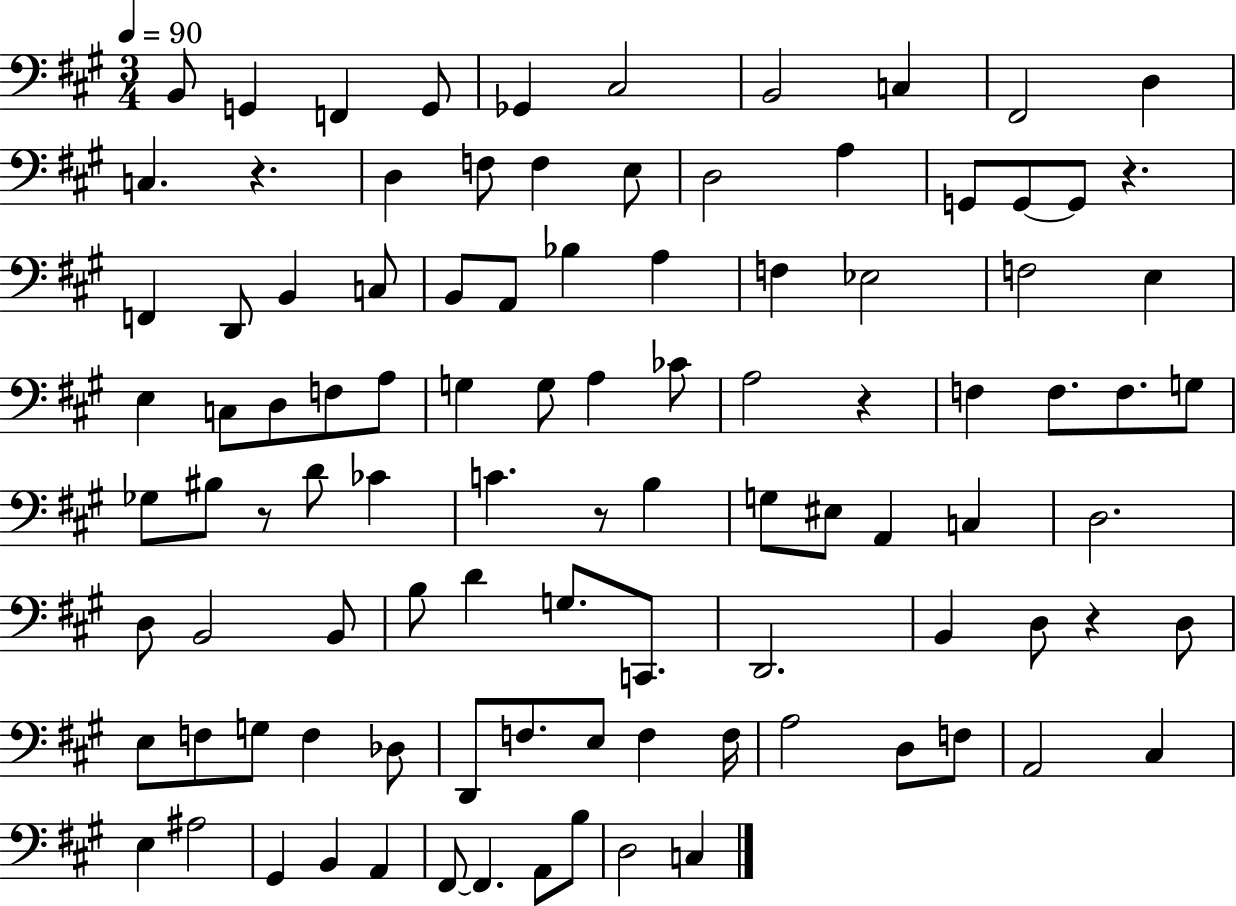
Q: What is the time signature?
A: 3/4